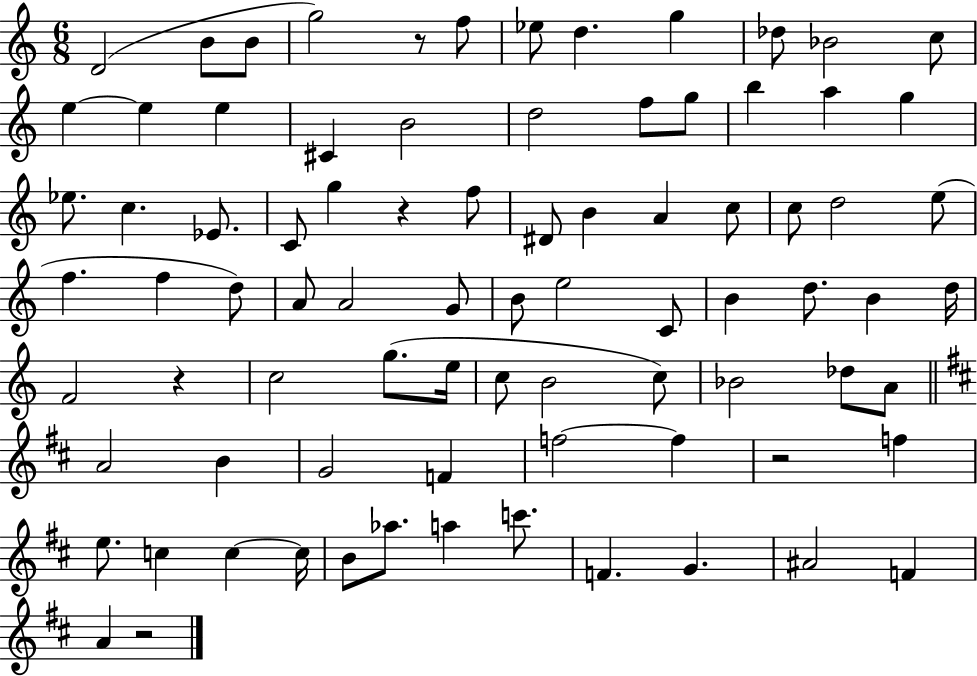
{
  \clef treble
  \numericTimeSignature
  \time 6/8
  \key c \major
  d'2( b'8 b'8 | g''2) r8 f''8 | ees''8 d''4. g''4 | des''8 bes'2 c''8 | \break e''4~ e''4 e''4 | cis'4 b'2 | d''2 f''8 g''8 | b''4 a''4 g''4 | \break ees''8. c''4. ees'8. | c'8 g''4 r4 f''8 | dis'8 b'4 a'4 c''8 | c''8 d''2 e''8( | \break f''4. f''4 d''8) | a'8 a'2 g'8 | b'8 e''2 c'8 | b'4 d''8. b'4 d''16 | \break f'2 r4 | c''2 g''8.( e''16 | c''8 b'2 c''8) | bes'2 des''8 a'8 | \break \bar "||" \break \key d \major a'2 b'4 | g'2 f'4 | f''2~ f''4 | r2 f''4 | \break e''8. c''4 c''4~ c''16 | b'8 aes''8. a''4 c'''8. | f'4. g'4. | ais'2 f'4 | \break a'4 r2 | \bar "|."
}